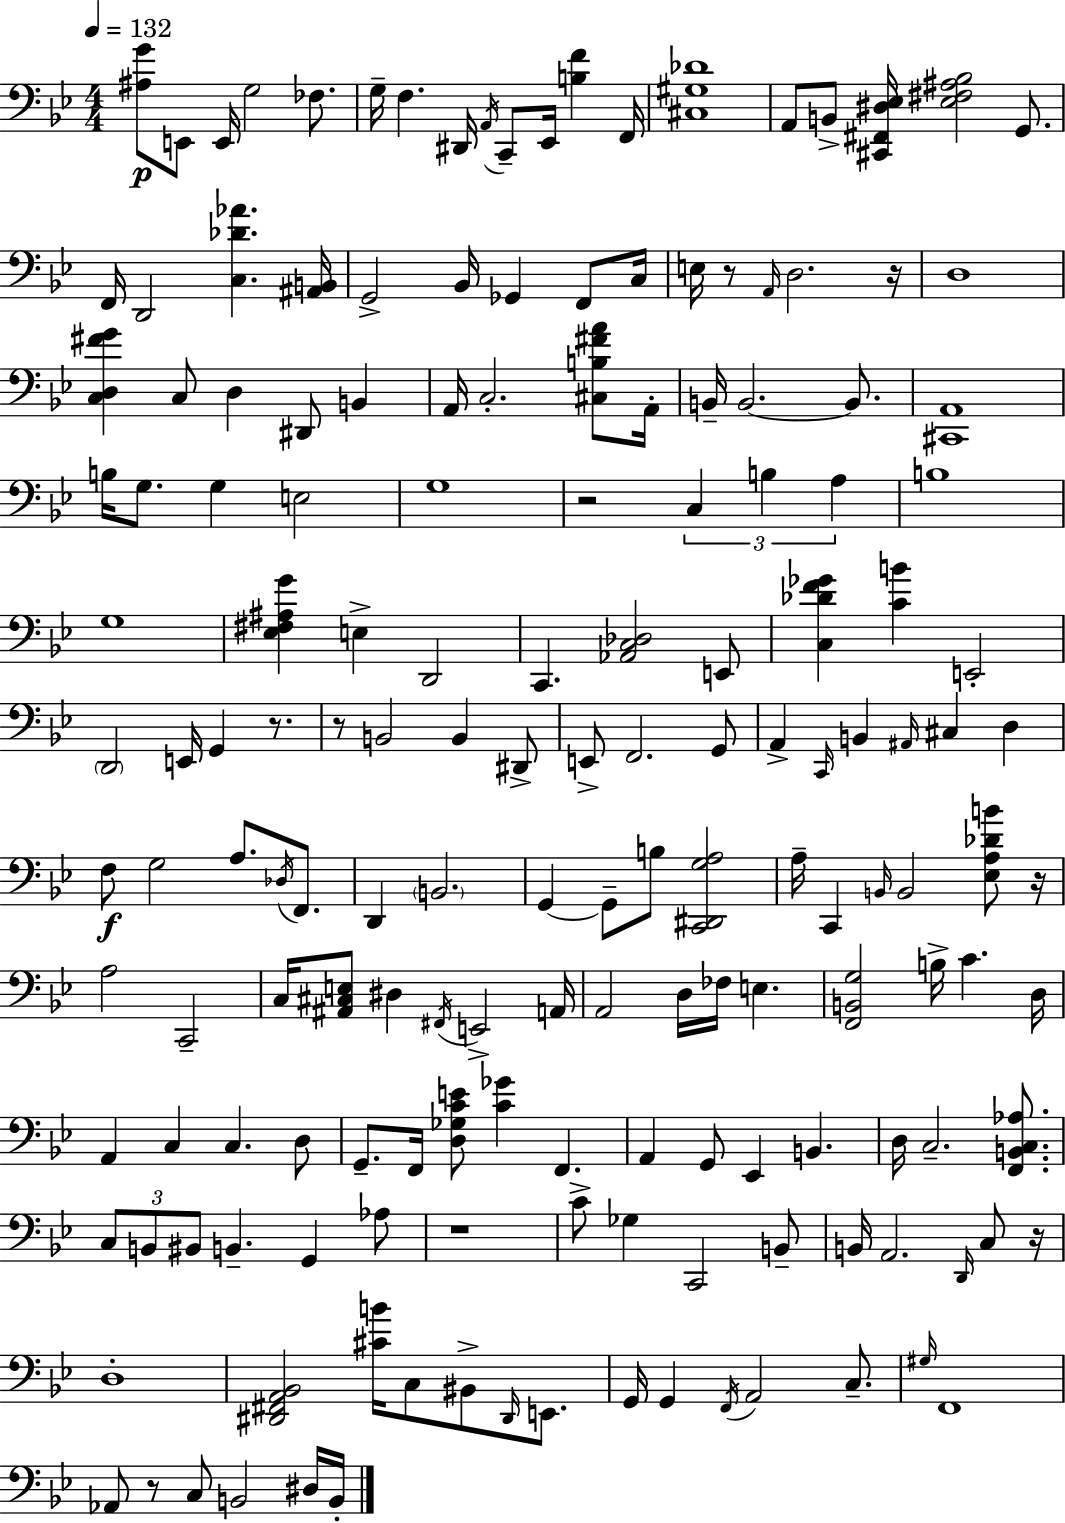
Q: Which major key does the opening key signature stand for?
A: Bb major